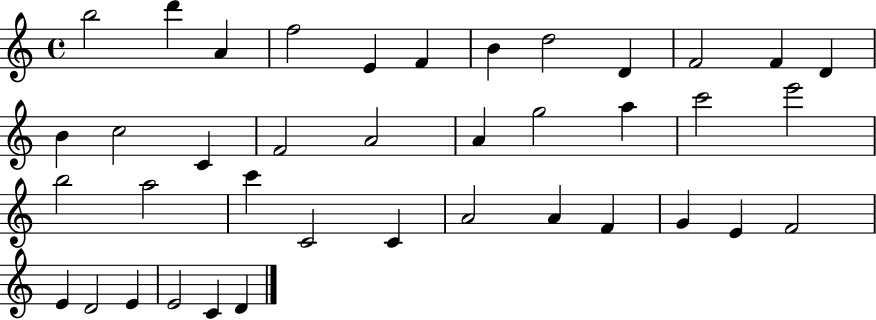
X:1
T:
M:C
L:1/8
K:C
b4 d'2 A2 | f4 E2 F2 | B2 d4 D2 | F4 F2 D2 |
B2 c4 C2 | F4 A4 | A2 g4 a2 | c'4 e'4 |
b4 a4 | c'2 C4 C2 | A4 A2 F2 | G2 E2 F4 |
E2 D4 E2 | E4 C2 D2 |]